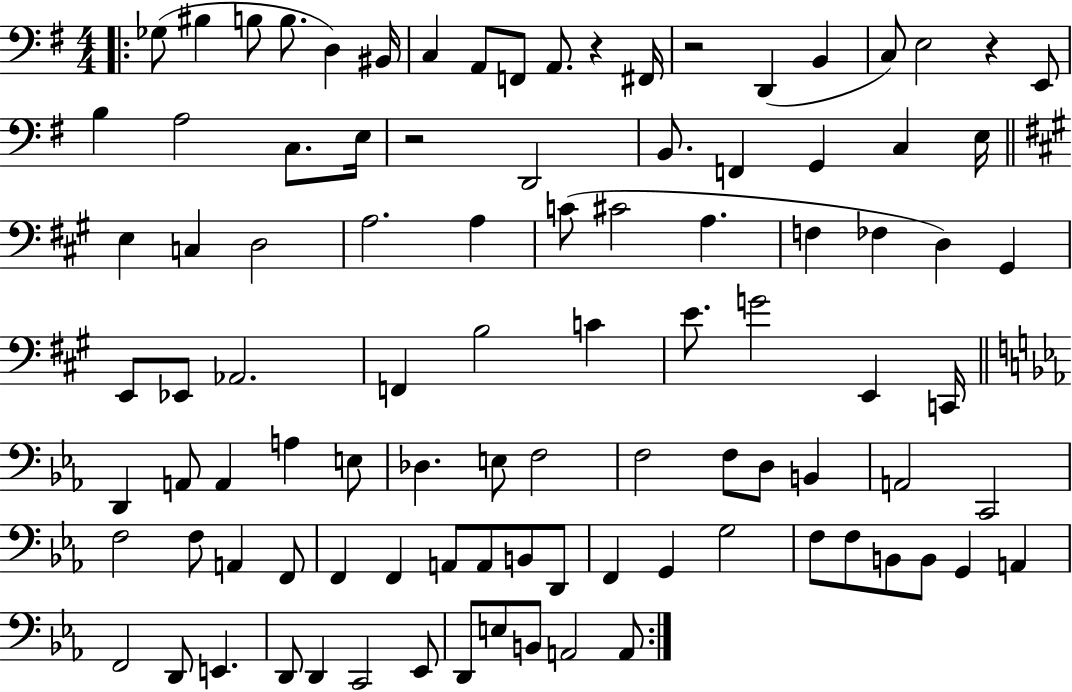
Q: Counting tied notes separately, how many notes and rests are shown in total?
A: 97